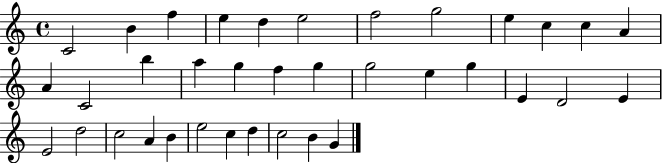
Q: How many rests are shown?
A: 0